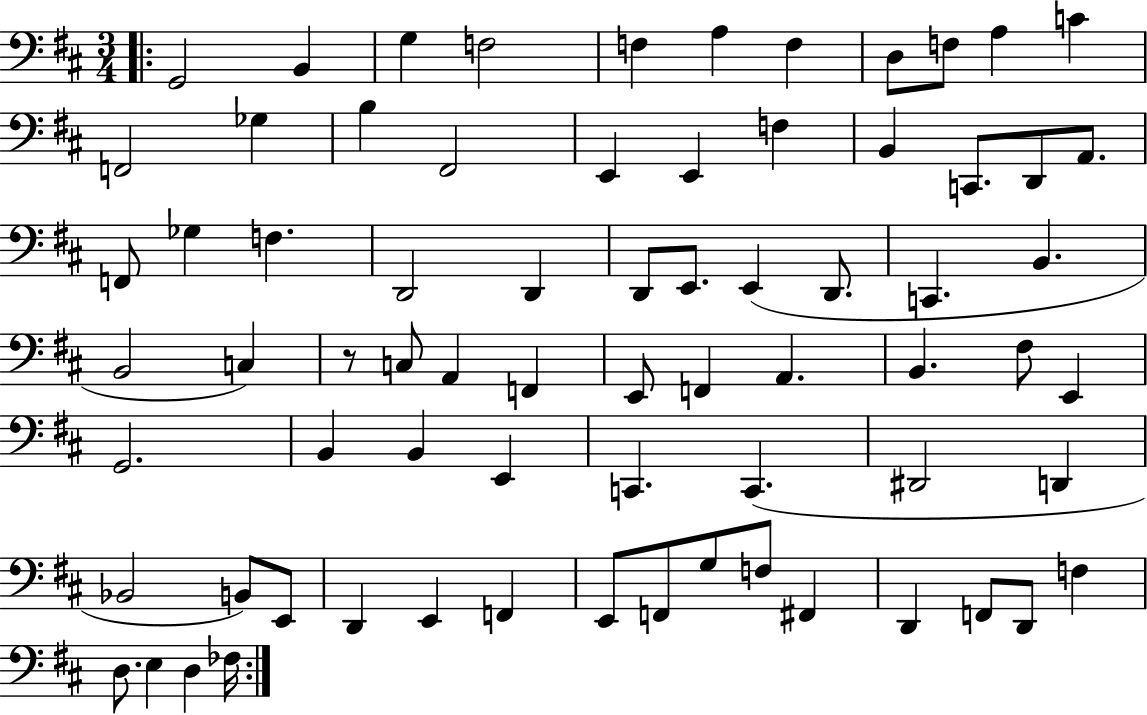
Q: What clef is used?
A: bass